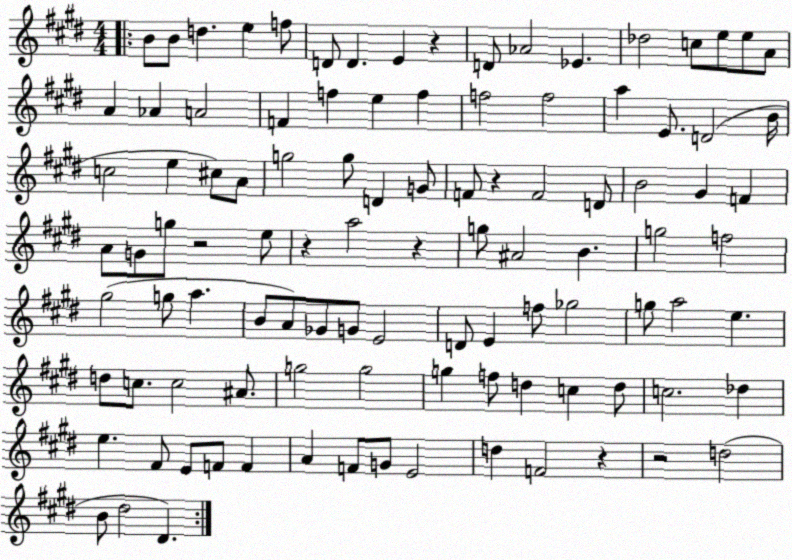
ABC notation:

X:1
T:
M:4/4
L:1/8
K:E
|: B B =d3 e2 =f | =D =D3 E2 z2 | =D _A4 _E3 | _d4 =c e e A |
A2 _A2 =A4 | =F2 =f2 e2 =f2 | =f4 =f4 | a2 E3/2 (=D4 B/2 |
=c4 e2 ^c) A | =g4 =g =D2 =G | =F z2 =F4 =D | B4 G2 =F2 |
A =G =g z4 e | z2 a4 z2 | =g ^A4 B3 | =g4 =f4 |
(g4 =g a3 | B A) _G =G E4 | =D E2 =f _g4 | =g a4 e3 |
=d =c3/2 =c4 ^A3/2 | =g4 =g4 | =g2 =f =d2 =c2 =d | =c6 _d2 |
e3 F E =F =F2 | A2 =F =G E4 | =d2 =F4 z2 | z4 (=d4 |
B d4 D3) :|